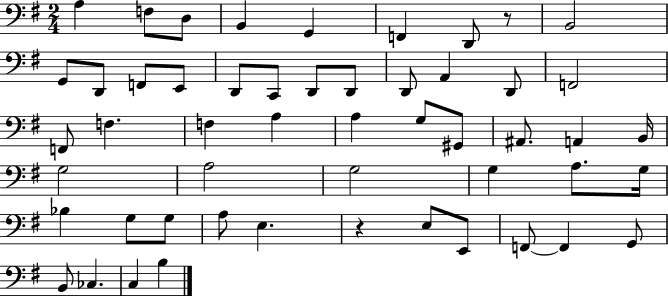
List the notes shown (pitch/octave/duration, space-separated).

A3/q F3/e D3/e B2/q G2/q F2/q D2/e R/e B2/h G2/e D2/e F2/e E2/e D2/e C2/e D2/e D2/e D2/e A2/q D2/e F2/h F2/e F3/q. F3/q A3/q A3/q G3/e G#2/e A#2/e. A2/q B2/s G3/h A3/h G3/h G3/q A3/e. G3/s Bb3/q G3/e G3/e A3/e E3/q. R/q E3/e E2/e F2/e F2/q G2/e B2/e Cb3/q. C3/q B3/q